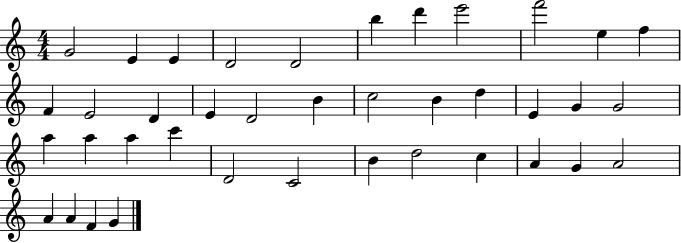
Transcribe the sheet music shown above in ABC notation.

X:1
T:
M:4/4
L:1/8
K:C
G4 E2 E2 | D4 D4 | b2 d'2 e'4 | f'4 e2 f2 |
F2 E4 D2 | E2 D4 B2 | c4 B2 d2 | E2 G2 G4 |
a2 a2 a2 c'2 | D4 C4 | B2 d4 c2 | A2 G2 A4 |
A2 A2 F2 G2 |]